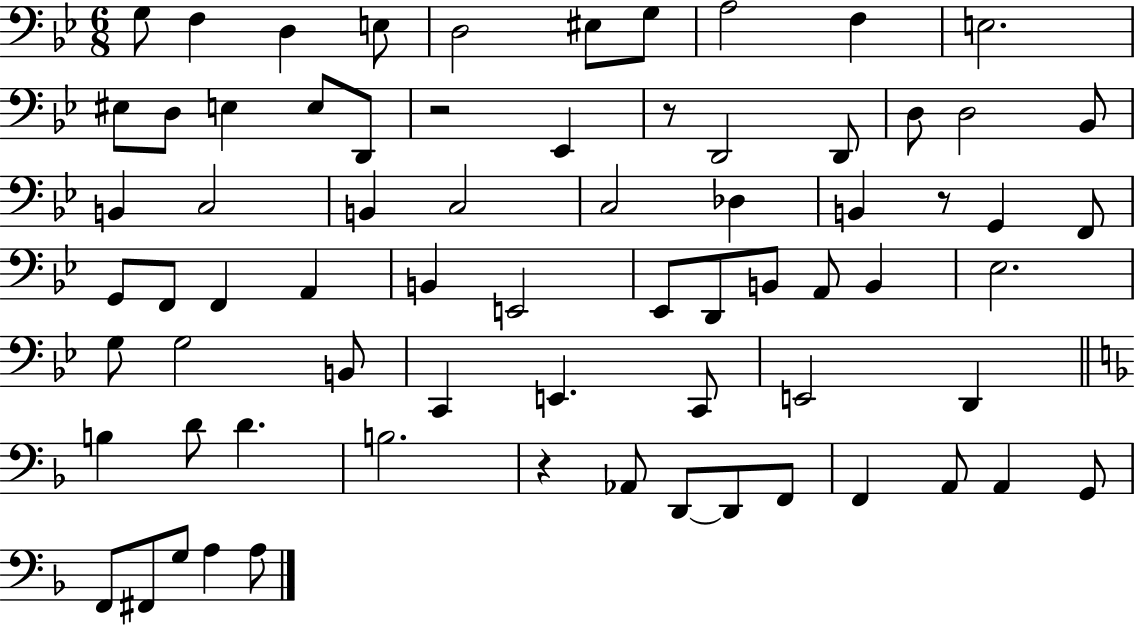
{
  \clef bass
  \numericTimeSignature
  \time 6/8
  \key bes \major
  g8 f4 d4 e8 | d2 eis8 g8 | a2 f4 | e2. | \break eis8 d8 e4 e8 d,8 | r2 ees,4 | r8 d,2 d,8 | d8 d2 bes,8 | \break b,4 c2 | b,4 c2 | c2 des4 | b,4 r8 g,4 f,8 | \break g,8 f,8 f,4 a,4 | b,4 e,2 | ees,8 d,8 b,8 a,8 b,4 | ees2. | \break g8 g2 b,8 | c,4 e,4. c,8 | e,2 d,4 | \bar "||" \break \key f \major b4 d'8 d'4. | b2. | r4 aes,8 d,8~ d,8 f,8 | f,4 a,8 a,4 g,8 | \break f,8 fis,8 g8 a4 a8 | \bar "|."
}